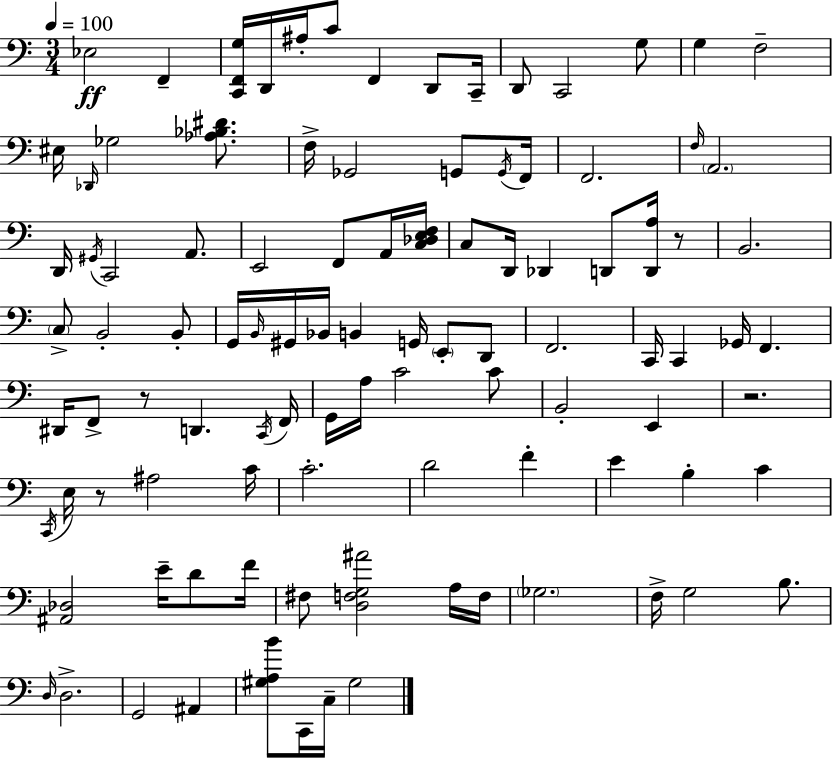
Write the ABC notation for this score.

X:1
T:
M:3/4
L:1/8
Q:1/4=100
K:C clef=bass
!ff!_E,4 !tenuto!F,,2 | [C,,F,,G,]/2 D,,/2 .^A,/2 C F,,2 D,, !tenuto!C,,/2 | D,, C,,4 G, | G,2 !tenuto!F,4 |
^E,/2 {_D,,/2} _G,4 [_A,_B,^D]3/2 | !accent!F,/2 _G,,4 =G,, {/=G,,/2} F,,/2 | F,,6 | {F,/2} A,,6 |
D,,/2 {/^G,,/2} C,,4 A,,3/2 | E,,4 F,, A,,/2 [C,_D,E,F,]/2 | C, D,,/2 _D,,2 =D,, [=D,,A,]/2 z | B,,6 |
!accent!C, .B,,4 .B,, | G,,/2 {B,,/2} ^G,,/2 _B,,/2 =B,,2 =G,,/2 .E,, D,, | F,,6 | C,,/2 C,,2 _G,,/2 F,,3 |
^D,,/2 !accent!F,, z =D,,3 {/C,,/2} F,,/2 | G,,/2 A,/2 C4 C | .B,,4 E,,2 | z6 |
{/C,,/2} E,/2 z ^A,4 C/2 | .C6 | D4 .F2 | E2 .B,2 C2 |
[^A,,_D,]4 !tenuto!E/2 =D F/2 | ^F, [D,=F,G,^A]4 =A,/2 =F,/2 | _G,6 | !accent!F,/2 G,4 B,3/2 |
{D,/2} !accent!D,6 | G,,4 ^A,,2 | [^G,A,B] C,,/2 !tenuto!C,/2 ^G,4 |]